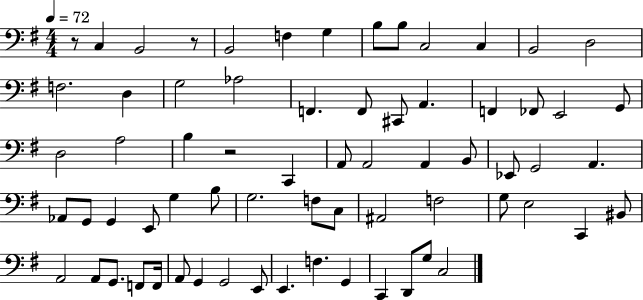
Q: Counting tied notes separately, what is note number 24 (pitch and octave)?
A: D3